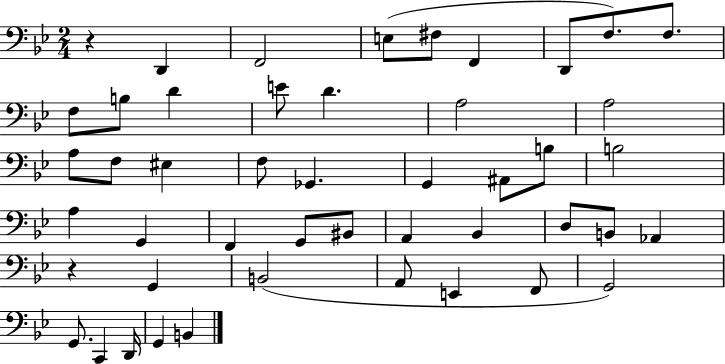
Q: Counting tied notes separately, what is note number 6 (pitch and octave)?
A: D2